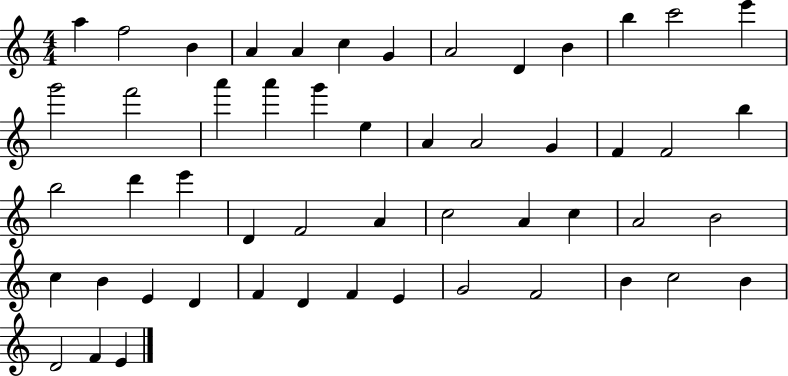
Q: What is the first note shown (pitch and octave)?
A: A5